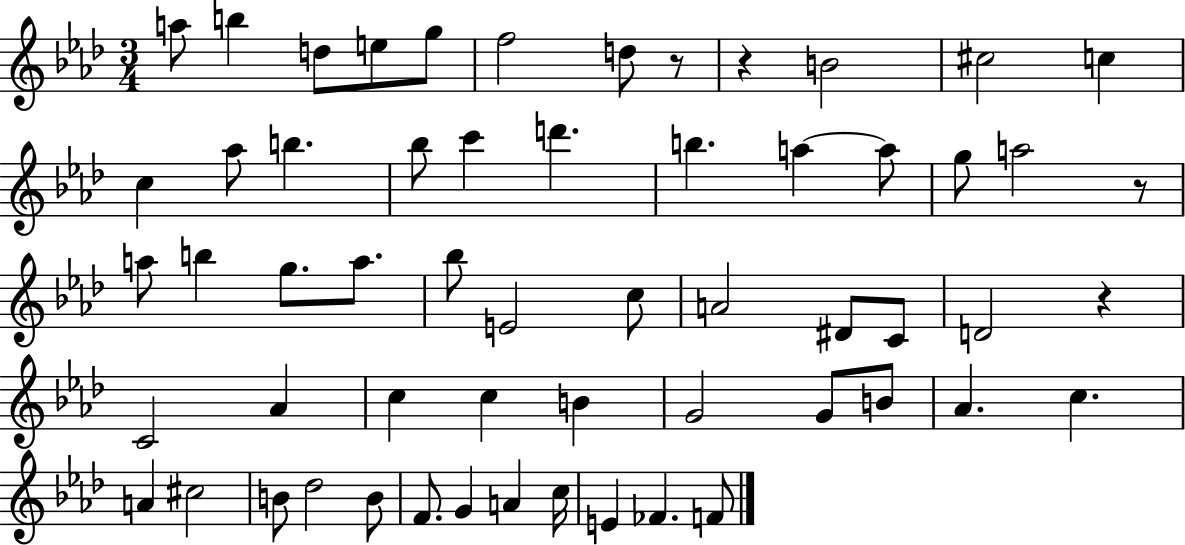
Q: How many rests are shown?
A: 4